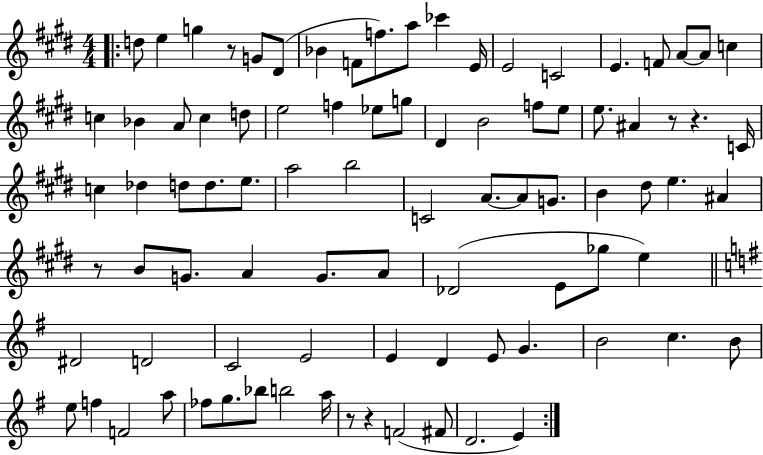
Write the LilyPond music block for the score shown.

{
  \clef treble
  \numericTimeSignature
  \time 4/4
  \key e \major
  \repeat volta 2 { \bar ".|:" d''8 e''4 g''4 r8 g'8 dis'8( | bes'4 f'8 f''8.) a''8 ces'''4 e'16 | e'2 c'2 | e'4. f'8 a'8~ a'8 c''4 | \break c''4 bes'4 a'8 c''4 d''8 | e''2 f''4 ees''8 g''8 | dis'4 b'2 f''8 e''8 | e''8. ais'4 r8 r4. c'16 | \break c''4 des''4 d''8 d''8. e''8. | a''2 b''2 | c'2 a'8.~ a'8 g'8. | b'4 dis''8 e''4. ais'4 | \break r8 b'8 g'8. a'4 g'8. a'8 | des'2( e'8 ges''8 e''4) | \bar "||" \break \key g \major dis'2 d'2 | c'2 e'2 | e'4 d'4 e'8 g'4. | b'2 c''4. b'8 | \break e''8 f''4 f'2 a''8 | fes''8 g''8. bes''8 b''2 a''16 | r8 r4 f'2( fis'8 | d'2. e'4) | \break }
}